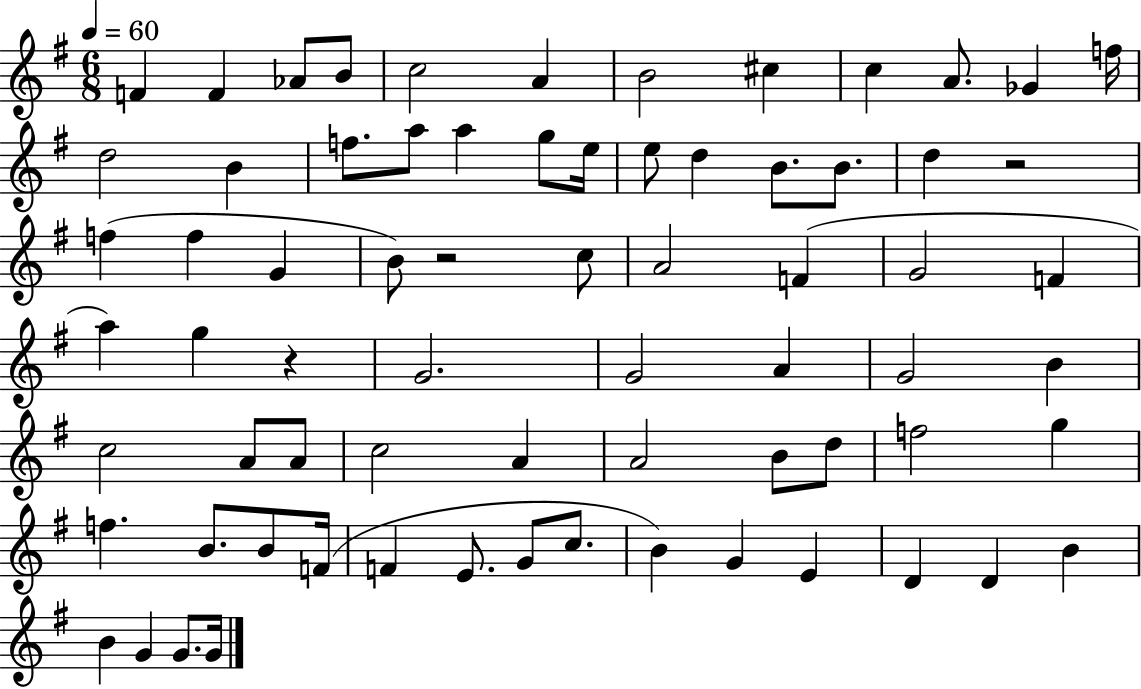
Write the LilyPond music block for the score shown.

{
  \clef treble
  \numericTimeSignature
  \time 6/8
  \key g \major
  \tempo 4 = 60
  f'4 f'4 aes'8 b'8 | c''2 a'4 | b'2 cis''4 | c''4 a'8. ges'4 f''16 | \break d''2 b'4 | f''8. a''8 a''4 g''8 e''16 | e''8 d''4 b'8. b'8. | d''4 r2 | \break f''4( f''4 g'4 | b'8) r2 c''8 | a'2 f'4( | g'2 f'4 | \break a''4) g''4 r4 | g'2. | g'2 a'4 | g'2 b'4 | \break c''2 a'8 a'8 | c''2 a'4 | a'2 b'8 d''8 | f''2 g''4 | \break f''4. b'8. b'8 f'16( | f'4 e'8. g'8 c''8. | b'4) g'4 e'4 | d'4 d'4 b'4 | \break b'4 g'4 g'8. g'16 | \bar "|."
}